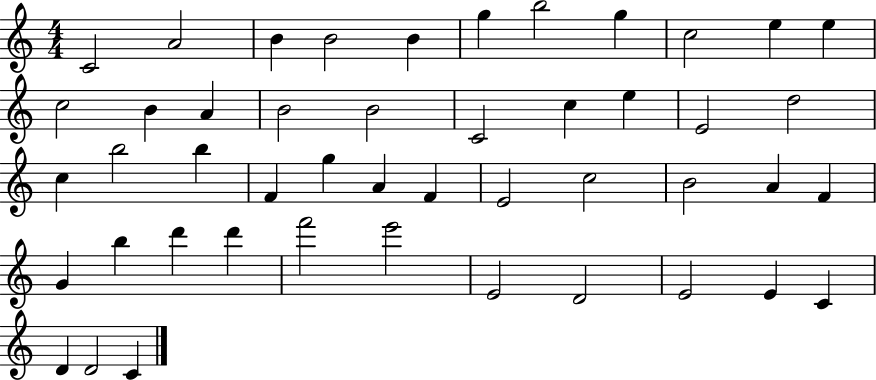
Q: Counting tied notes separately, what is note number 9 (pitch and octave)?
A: C5